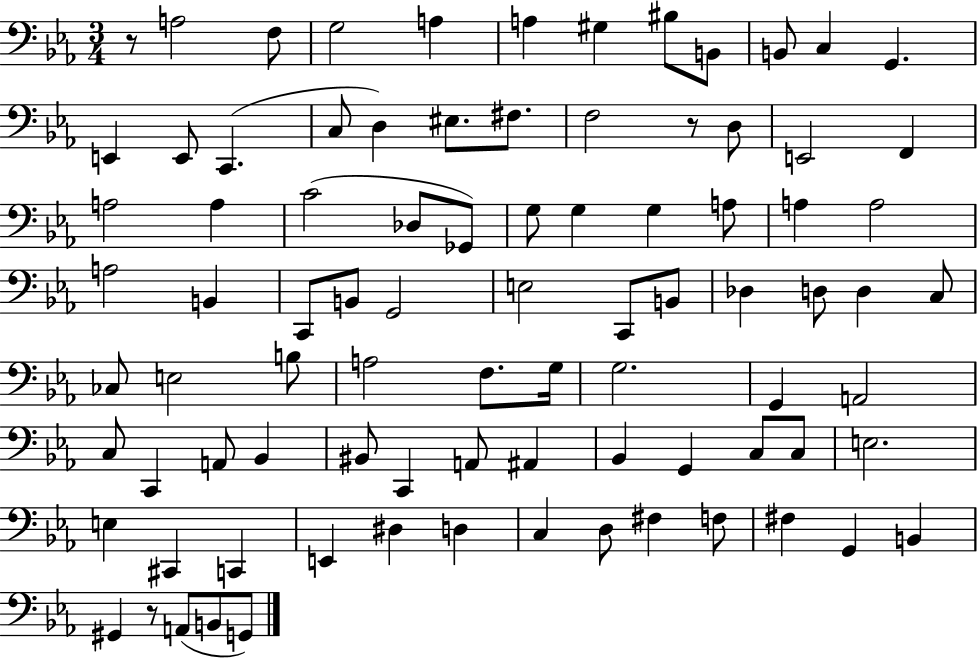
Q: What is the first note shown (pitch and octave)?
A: A3